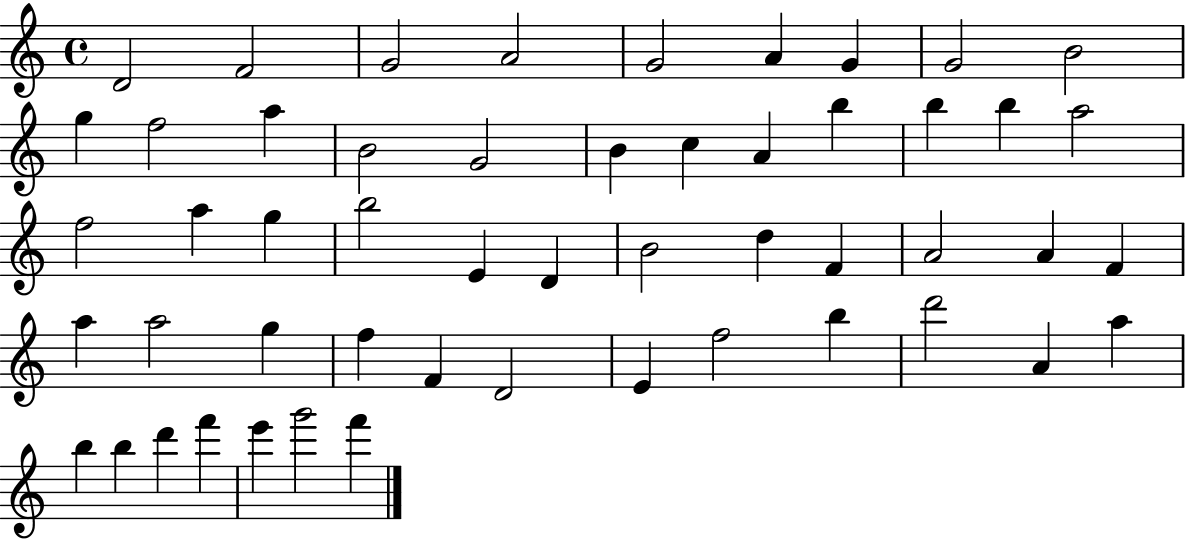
X:1
T:
M:C
L:1/8
K:C
D4 F4 | G4 A4 | G4 A2 G2 | G4 B4 |
g2 f4 a2 | B4 G4 | B2 c2 A2 b2 | b2 b2 a4 |
f4 a2 g2 | b4 E2 D2 | B4 d2 F2 | A4 A2 F2 |
a2 a4 g2 | f2 F2 D4 | E2 f4 b2 | d'4 A2 a2 |
b2 b2 d'2 f'2 | e'2 g'4 f'2 |]